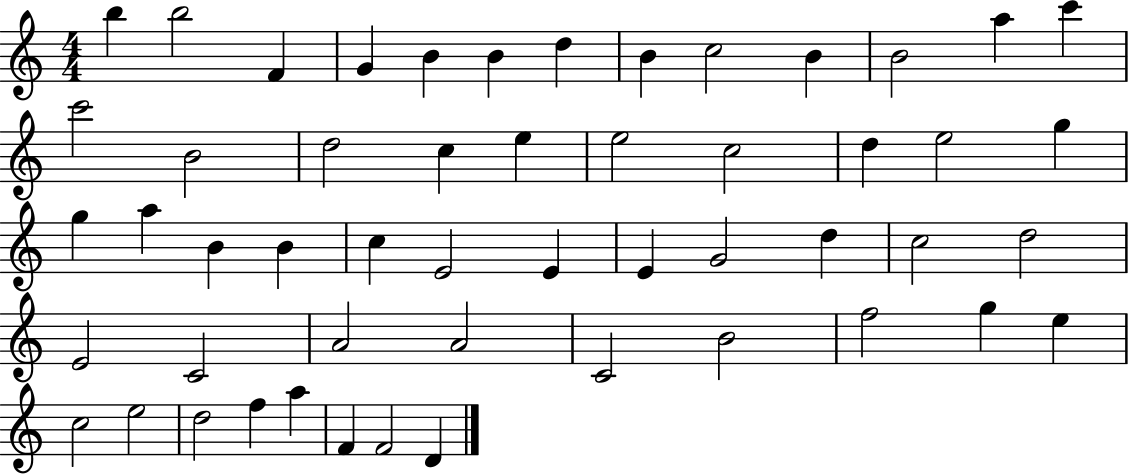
B5/q B5/h F4/q G4/q B4/q B4/q D5/q B4/q C5/h B4/q B4/h A5/q C6/q C6/h B4/h D5/h C5/q E5/q E5/h C5/h D5/q E5/h G5/q G5/q A5/q B4/q B4/q C5/q E4/h E4/q E4/q G4/h D5/q C5/h D5/h E4/h C4/h A4/h A4/h C4/h B4/h F5/h G5/q E5/q C5/h E5/h D5/h F5/q A5/q F4/q F4/h D4/q